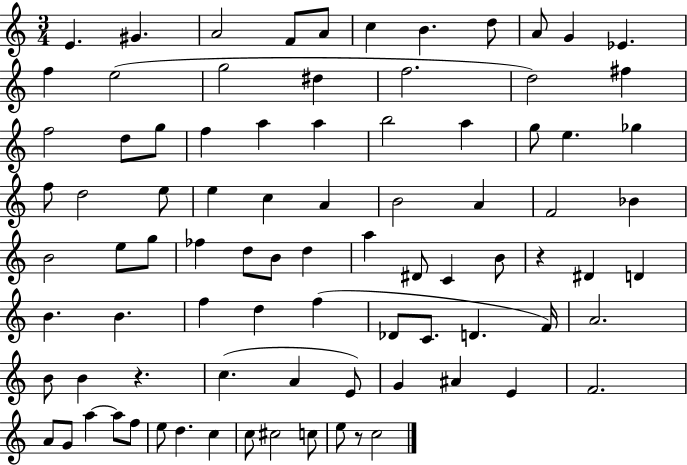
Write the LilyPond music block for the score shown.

{
  \clef treble
  \numericTimeSignature
  \time 3/4
  \key c \major
  e'4. gis'4. | a'2 f'8 a'8 | c''4 b'4. d''8 | a'8 g'4 ees'4. | \break f''4 e''2( | g''2 dis''4 | f''2. | d''2) fis''4 | \break f''2 d''8 g''8 | f''4 a''4 a''4 | b''2 a''4 | g''8 e''4. ges''4 | \break f''8 d''2 e''8 | e''4 c''4 a'4 | b'2 a'4 | f'2 bes'4 | \break b'2 e''8 g''8 | fes''4 d''8 b'8 d''4 | a''4 dis'8 c'4 b'8 | r4 dis'4 d'4 | \break b'4. b'4. | f''4 d''4 f''4( | des'8 c'8. d'4. f'16) | a'2. | \break b'8 b'4 r4. | c''4.( a'4 e'8) | g'4 ais'4 e'4 | f'2. | \break a'8 g'8 a''4~ a''8 f''8 | e''8 d''4. c''4 | c''8 cis''2 c''8 | e''8 r8 c''2 | \break \bar "|."
}